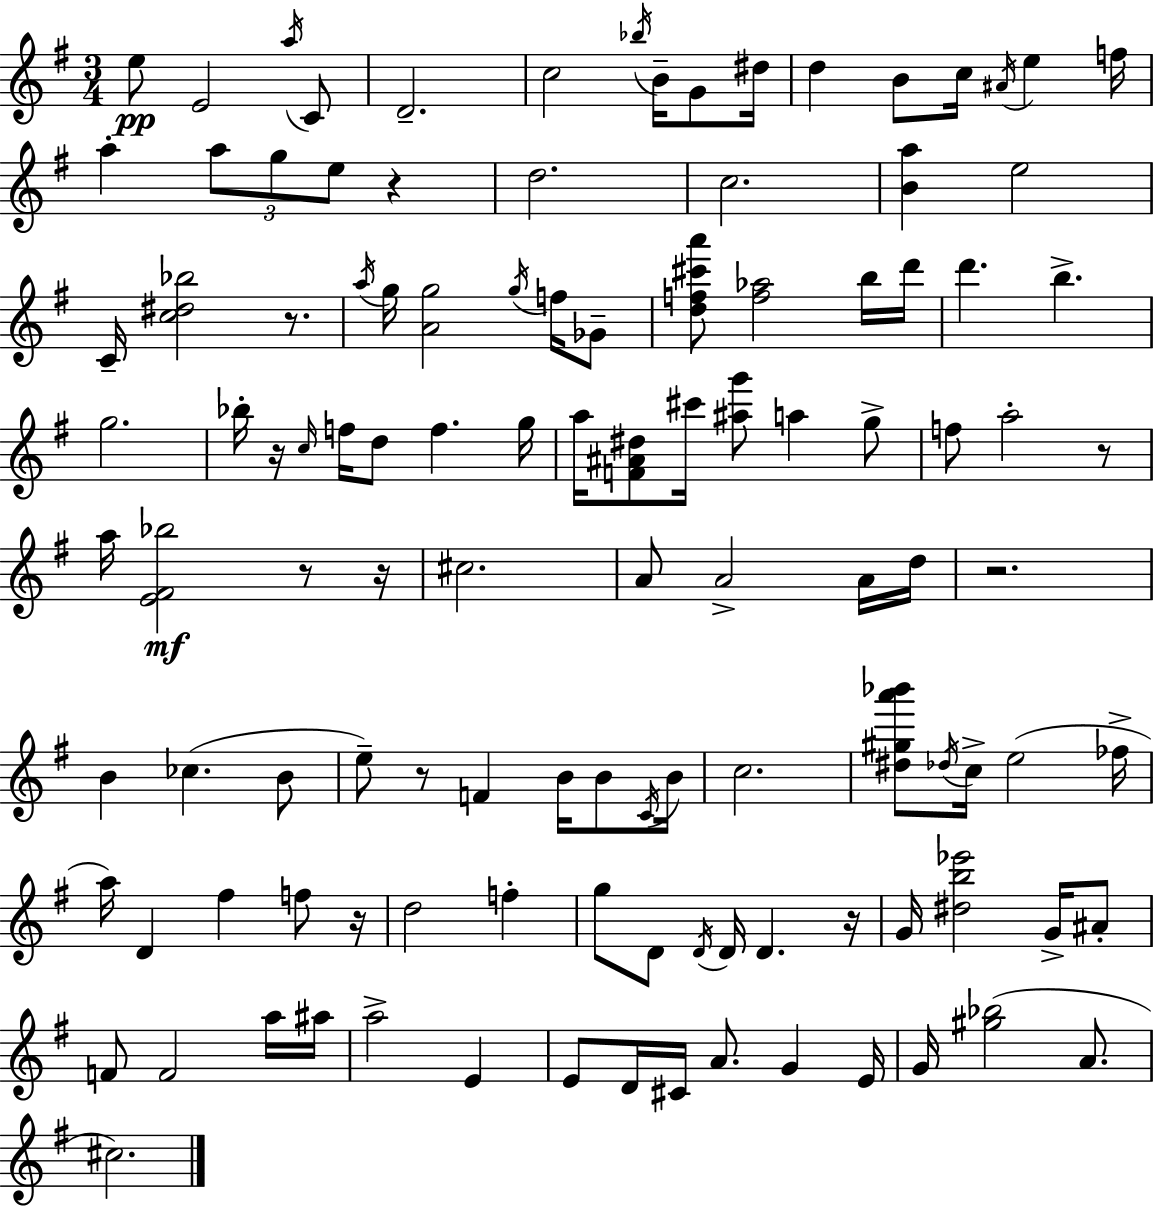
{
  \clef treble
  \numericTimeSignature
  \time 3/4
  \key e \minor
  e''8\pp e'2 \acciaccatura { a''16 } c'8 | d'2.-- | c''2 \acciaccatura { bes''16 } b'16-- g'8 dis''16 | d''4 b'8 c''16 \acciaccatura { ais'16 } e''4 f''16 | \break a''4-. \tuplet 3/2 { a''8 g''8 e''8 } r4 | d''2. | c''2. | <b' a''>4 e''2 | \break c'16-- <c'' dis'' bes''>2 r8. | \acciaccatura { a''16 } g''16 <a' g''>2 \acciaccatura { g''16 } f''16 ges'8-- | <d'' f'' cis''' a'''>8 <f'' aes''>2 b''16 d'''16 | d'''4. b''4.-> | \break g''2. | bes''16-. r16 \grace { c''16 } f''16 d''8 f''4. g''16 | a''16 <f' ais' dis''>8 cis'''16 <ais'' g'''>8 a''4 g''8-> | f''8 a''2-. r8 | \break a''16 <e' fis' bes''>2\mf r8 r16 | cis''2. | a'8 a'2-> a'16 d''16 | r2. | \break b'4 ces''4.( b'8 | e''8--) r8 f'4 b'16 b'8 \acciaccatura { c'16 } b'16 | c''2. | <dis'' gis'' a''' bes'''>8 \acciaccatura { des''16 } c''16-> e''2( fes''16-> | \break a''16) d'4 fis''4 f''8 r16 | d''2 f''4-. | g''8 d'8 \acciaccatura { d'16 } d'16 d'4. r16 | g'16 <dis'' b'' ees'''>2 g'16-> ais'8-. | \break f'8 f'2 a''16 ais''16 | a''2-> e'4 | e'8 d'16 cis'16 a'8. g'4 e'16 | g'16 <gis'' bes''>2( a'8. | \break cis''2.) | \bar "|."
}